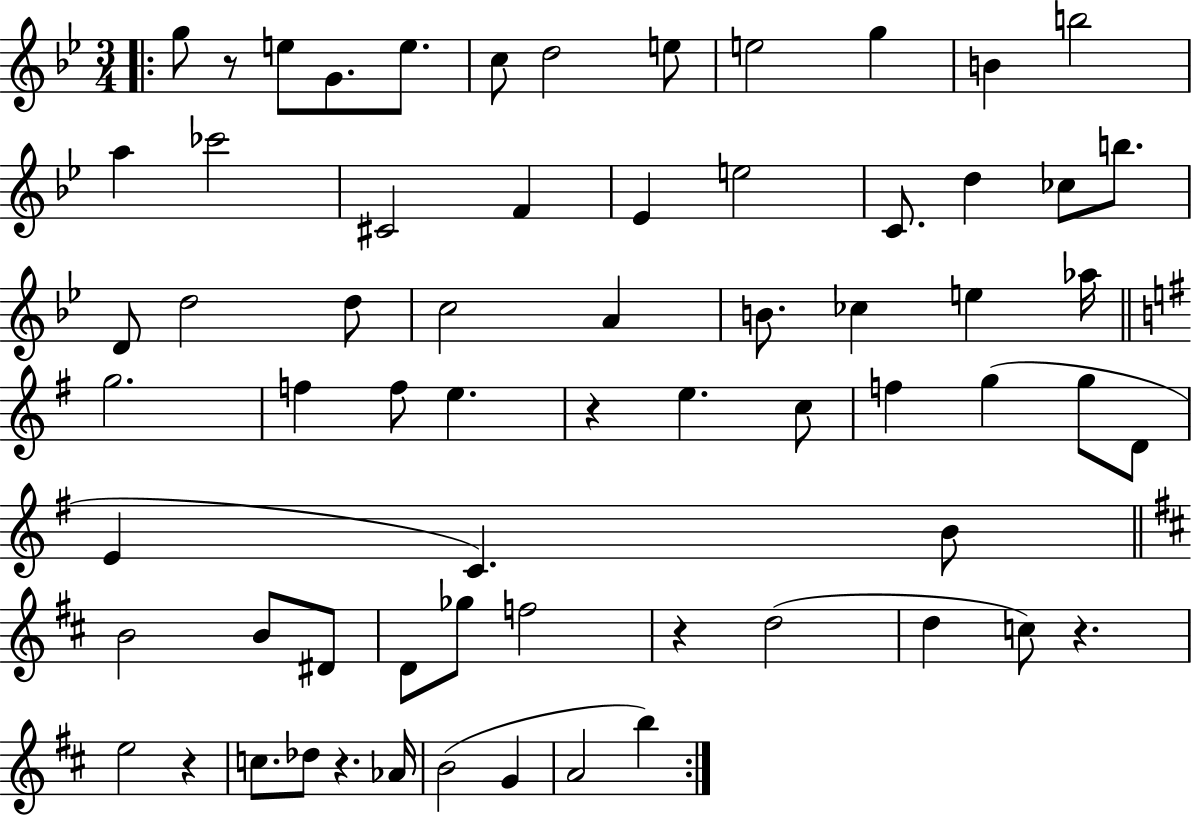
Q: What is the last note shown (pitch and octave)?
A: B5